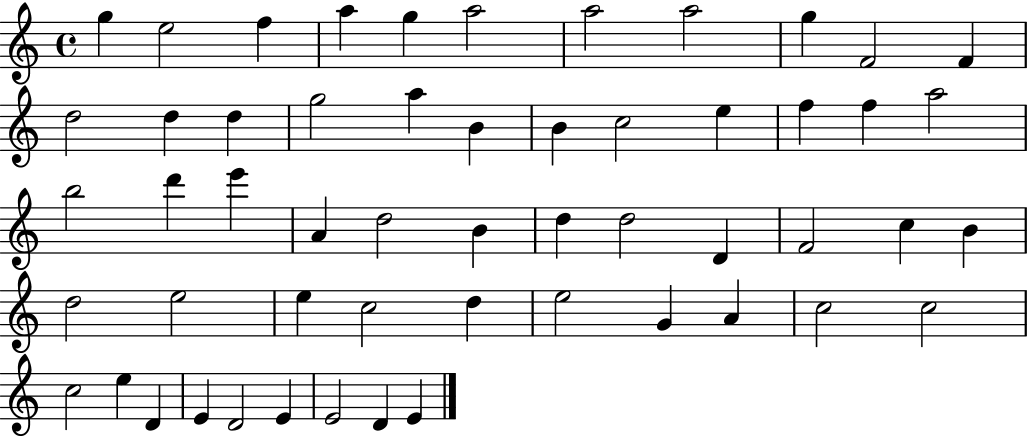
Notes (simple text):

G5/q E5/h F5/q A5/q G5/q A5/h A5/h A5/h G5/q F4/h F4/q D5/h D5/q D5/q G5/h A5/q B4/q B4/q C5/h E5/q F5/q F5/q A5/h B5/h D6/q E6/q A4/q D5/h B4/q D5/q D5/h D4/q F4/h C5/q B4/q D5/h E5/h E5/q C5/h D5/q E5/h G4/q A4/q C5/h C5/h C5/h E5/q D4/q E4/q D4/h E4/q E4/h D4/q E4/q